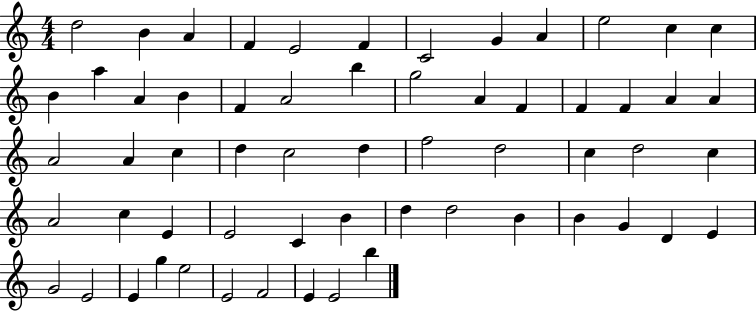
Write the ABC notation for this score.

X:1
T:
M:4/4
L:1/8
K:C
d4 B2 A2 | F2 E4 F2 | C4 G2 A2 | e4 c2 c2 |
B2 a2 A2 B2 | F2 A4 b2 | g4 A2 F2 | F2 F2 A2 A2 |
A4 A2 c2 | d2 c4 d2 | f4 d4 | c2 d4 c2 |
A4 c2 E2 | E4 C2 B2 | d2 d4 B2 | B2 G2 D2 E2 |
G4 E4 | E2 g2 e4 | E4 F4 | E2 E4 b2 |]